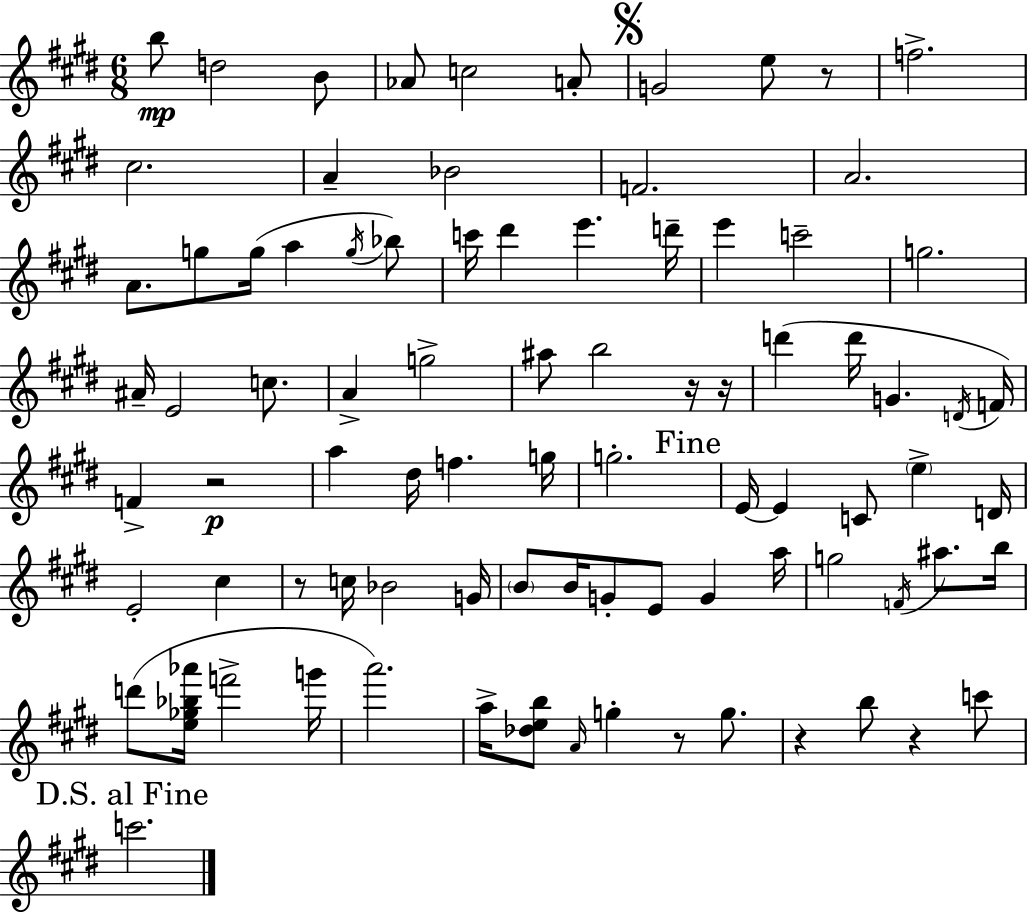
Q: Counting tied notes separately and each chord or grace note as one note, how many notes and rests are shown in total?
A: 86